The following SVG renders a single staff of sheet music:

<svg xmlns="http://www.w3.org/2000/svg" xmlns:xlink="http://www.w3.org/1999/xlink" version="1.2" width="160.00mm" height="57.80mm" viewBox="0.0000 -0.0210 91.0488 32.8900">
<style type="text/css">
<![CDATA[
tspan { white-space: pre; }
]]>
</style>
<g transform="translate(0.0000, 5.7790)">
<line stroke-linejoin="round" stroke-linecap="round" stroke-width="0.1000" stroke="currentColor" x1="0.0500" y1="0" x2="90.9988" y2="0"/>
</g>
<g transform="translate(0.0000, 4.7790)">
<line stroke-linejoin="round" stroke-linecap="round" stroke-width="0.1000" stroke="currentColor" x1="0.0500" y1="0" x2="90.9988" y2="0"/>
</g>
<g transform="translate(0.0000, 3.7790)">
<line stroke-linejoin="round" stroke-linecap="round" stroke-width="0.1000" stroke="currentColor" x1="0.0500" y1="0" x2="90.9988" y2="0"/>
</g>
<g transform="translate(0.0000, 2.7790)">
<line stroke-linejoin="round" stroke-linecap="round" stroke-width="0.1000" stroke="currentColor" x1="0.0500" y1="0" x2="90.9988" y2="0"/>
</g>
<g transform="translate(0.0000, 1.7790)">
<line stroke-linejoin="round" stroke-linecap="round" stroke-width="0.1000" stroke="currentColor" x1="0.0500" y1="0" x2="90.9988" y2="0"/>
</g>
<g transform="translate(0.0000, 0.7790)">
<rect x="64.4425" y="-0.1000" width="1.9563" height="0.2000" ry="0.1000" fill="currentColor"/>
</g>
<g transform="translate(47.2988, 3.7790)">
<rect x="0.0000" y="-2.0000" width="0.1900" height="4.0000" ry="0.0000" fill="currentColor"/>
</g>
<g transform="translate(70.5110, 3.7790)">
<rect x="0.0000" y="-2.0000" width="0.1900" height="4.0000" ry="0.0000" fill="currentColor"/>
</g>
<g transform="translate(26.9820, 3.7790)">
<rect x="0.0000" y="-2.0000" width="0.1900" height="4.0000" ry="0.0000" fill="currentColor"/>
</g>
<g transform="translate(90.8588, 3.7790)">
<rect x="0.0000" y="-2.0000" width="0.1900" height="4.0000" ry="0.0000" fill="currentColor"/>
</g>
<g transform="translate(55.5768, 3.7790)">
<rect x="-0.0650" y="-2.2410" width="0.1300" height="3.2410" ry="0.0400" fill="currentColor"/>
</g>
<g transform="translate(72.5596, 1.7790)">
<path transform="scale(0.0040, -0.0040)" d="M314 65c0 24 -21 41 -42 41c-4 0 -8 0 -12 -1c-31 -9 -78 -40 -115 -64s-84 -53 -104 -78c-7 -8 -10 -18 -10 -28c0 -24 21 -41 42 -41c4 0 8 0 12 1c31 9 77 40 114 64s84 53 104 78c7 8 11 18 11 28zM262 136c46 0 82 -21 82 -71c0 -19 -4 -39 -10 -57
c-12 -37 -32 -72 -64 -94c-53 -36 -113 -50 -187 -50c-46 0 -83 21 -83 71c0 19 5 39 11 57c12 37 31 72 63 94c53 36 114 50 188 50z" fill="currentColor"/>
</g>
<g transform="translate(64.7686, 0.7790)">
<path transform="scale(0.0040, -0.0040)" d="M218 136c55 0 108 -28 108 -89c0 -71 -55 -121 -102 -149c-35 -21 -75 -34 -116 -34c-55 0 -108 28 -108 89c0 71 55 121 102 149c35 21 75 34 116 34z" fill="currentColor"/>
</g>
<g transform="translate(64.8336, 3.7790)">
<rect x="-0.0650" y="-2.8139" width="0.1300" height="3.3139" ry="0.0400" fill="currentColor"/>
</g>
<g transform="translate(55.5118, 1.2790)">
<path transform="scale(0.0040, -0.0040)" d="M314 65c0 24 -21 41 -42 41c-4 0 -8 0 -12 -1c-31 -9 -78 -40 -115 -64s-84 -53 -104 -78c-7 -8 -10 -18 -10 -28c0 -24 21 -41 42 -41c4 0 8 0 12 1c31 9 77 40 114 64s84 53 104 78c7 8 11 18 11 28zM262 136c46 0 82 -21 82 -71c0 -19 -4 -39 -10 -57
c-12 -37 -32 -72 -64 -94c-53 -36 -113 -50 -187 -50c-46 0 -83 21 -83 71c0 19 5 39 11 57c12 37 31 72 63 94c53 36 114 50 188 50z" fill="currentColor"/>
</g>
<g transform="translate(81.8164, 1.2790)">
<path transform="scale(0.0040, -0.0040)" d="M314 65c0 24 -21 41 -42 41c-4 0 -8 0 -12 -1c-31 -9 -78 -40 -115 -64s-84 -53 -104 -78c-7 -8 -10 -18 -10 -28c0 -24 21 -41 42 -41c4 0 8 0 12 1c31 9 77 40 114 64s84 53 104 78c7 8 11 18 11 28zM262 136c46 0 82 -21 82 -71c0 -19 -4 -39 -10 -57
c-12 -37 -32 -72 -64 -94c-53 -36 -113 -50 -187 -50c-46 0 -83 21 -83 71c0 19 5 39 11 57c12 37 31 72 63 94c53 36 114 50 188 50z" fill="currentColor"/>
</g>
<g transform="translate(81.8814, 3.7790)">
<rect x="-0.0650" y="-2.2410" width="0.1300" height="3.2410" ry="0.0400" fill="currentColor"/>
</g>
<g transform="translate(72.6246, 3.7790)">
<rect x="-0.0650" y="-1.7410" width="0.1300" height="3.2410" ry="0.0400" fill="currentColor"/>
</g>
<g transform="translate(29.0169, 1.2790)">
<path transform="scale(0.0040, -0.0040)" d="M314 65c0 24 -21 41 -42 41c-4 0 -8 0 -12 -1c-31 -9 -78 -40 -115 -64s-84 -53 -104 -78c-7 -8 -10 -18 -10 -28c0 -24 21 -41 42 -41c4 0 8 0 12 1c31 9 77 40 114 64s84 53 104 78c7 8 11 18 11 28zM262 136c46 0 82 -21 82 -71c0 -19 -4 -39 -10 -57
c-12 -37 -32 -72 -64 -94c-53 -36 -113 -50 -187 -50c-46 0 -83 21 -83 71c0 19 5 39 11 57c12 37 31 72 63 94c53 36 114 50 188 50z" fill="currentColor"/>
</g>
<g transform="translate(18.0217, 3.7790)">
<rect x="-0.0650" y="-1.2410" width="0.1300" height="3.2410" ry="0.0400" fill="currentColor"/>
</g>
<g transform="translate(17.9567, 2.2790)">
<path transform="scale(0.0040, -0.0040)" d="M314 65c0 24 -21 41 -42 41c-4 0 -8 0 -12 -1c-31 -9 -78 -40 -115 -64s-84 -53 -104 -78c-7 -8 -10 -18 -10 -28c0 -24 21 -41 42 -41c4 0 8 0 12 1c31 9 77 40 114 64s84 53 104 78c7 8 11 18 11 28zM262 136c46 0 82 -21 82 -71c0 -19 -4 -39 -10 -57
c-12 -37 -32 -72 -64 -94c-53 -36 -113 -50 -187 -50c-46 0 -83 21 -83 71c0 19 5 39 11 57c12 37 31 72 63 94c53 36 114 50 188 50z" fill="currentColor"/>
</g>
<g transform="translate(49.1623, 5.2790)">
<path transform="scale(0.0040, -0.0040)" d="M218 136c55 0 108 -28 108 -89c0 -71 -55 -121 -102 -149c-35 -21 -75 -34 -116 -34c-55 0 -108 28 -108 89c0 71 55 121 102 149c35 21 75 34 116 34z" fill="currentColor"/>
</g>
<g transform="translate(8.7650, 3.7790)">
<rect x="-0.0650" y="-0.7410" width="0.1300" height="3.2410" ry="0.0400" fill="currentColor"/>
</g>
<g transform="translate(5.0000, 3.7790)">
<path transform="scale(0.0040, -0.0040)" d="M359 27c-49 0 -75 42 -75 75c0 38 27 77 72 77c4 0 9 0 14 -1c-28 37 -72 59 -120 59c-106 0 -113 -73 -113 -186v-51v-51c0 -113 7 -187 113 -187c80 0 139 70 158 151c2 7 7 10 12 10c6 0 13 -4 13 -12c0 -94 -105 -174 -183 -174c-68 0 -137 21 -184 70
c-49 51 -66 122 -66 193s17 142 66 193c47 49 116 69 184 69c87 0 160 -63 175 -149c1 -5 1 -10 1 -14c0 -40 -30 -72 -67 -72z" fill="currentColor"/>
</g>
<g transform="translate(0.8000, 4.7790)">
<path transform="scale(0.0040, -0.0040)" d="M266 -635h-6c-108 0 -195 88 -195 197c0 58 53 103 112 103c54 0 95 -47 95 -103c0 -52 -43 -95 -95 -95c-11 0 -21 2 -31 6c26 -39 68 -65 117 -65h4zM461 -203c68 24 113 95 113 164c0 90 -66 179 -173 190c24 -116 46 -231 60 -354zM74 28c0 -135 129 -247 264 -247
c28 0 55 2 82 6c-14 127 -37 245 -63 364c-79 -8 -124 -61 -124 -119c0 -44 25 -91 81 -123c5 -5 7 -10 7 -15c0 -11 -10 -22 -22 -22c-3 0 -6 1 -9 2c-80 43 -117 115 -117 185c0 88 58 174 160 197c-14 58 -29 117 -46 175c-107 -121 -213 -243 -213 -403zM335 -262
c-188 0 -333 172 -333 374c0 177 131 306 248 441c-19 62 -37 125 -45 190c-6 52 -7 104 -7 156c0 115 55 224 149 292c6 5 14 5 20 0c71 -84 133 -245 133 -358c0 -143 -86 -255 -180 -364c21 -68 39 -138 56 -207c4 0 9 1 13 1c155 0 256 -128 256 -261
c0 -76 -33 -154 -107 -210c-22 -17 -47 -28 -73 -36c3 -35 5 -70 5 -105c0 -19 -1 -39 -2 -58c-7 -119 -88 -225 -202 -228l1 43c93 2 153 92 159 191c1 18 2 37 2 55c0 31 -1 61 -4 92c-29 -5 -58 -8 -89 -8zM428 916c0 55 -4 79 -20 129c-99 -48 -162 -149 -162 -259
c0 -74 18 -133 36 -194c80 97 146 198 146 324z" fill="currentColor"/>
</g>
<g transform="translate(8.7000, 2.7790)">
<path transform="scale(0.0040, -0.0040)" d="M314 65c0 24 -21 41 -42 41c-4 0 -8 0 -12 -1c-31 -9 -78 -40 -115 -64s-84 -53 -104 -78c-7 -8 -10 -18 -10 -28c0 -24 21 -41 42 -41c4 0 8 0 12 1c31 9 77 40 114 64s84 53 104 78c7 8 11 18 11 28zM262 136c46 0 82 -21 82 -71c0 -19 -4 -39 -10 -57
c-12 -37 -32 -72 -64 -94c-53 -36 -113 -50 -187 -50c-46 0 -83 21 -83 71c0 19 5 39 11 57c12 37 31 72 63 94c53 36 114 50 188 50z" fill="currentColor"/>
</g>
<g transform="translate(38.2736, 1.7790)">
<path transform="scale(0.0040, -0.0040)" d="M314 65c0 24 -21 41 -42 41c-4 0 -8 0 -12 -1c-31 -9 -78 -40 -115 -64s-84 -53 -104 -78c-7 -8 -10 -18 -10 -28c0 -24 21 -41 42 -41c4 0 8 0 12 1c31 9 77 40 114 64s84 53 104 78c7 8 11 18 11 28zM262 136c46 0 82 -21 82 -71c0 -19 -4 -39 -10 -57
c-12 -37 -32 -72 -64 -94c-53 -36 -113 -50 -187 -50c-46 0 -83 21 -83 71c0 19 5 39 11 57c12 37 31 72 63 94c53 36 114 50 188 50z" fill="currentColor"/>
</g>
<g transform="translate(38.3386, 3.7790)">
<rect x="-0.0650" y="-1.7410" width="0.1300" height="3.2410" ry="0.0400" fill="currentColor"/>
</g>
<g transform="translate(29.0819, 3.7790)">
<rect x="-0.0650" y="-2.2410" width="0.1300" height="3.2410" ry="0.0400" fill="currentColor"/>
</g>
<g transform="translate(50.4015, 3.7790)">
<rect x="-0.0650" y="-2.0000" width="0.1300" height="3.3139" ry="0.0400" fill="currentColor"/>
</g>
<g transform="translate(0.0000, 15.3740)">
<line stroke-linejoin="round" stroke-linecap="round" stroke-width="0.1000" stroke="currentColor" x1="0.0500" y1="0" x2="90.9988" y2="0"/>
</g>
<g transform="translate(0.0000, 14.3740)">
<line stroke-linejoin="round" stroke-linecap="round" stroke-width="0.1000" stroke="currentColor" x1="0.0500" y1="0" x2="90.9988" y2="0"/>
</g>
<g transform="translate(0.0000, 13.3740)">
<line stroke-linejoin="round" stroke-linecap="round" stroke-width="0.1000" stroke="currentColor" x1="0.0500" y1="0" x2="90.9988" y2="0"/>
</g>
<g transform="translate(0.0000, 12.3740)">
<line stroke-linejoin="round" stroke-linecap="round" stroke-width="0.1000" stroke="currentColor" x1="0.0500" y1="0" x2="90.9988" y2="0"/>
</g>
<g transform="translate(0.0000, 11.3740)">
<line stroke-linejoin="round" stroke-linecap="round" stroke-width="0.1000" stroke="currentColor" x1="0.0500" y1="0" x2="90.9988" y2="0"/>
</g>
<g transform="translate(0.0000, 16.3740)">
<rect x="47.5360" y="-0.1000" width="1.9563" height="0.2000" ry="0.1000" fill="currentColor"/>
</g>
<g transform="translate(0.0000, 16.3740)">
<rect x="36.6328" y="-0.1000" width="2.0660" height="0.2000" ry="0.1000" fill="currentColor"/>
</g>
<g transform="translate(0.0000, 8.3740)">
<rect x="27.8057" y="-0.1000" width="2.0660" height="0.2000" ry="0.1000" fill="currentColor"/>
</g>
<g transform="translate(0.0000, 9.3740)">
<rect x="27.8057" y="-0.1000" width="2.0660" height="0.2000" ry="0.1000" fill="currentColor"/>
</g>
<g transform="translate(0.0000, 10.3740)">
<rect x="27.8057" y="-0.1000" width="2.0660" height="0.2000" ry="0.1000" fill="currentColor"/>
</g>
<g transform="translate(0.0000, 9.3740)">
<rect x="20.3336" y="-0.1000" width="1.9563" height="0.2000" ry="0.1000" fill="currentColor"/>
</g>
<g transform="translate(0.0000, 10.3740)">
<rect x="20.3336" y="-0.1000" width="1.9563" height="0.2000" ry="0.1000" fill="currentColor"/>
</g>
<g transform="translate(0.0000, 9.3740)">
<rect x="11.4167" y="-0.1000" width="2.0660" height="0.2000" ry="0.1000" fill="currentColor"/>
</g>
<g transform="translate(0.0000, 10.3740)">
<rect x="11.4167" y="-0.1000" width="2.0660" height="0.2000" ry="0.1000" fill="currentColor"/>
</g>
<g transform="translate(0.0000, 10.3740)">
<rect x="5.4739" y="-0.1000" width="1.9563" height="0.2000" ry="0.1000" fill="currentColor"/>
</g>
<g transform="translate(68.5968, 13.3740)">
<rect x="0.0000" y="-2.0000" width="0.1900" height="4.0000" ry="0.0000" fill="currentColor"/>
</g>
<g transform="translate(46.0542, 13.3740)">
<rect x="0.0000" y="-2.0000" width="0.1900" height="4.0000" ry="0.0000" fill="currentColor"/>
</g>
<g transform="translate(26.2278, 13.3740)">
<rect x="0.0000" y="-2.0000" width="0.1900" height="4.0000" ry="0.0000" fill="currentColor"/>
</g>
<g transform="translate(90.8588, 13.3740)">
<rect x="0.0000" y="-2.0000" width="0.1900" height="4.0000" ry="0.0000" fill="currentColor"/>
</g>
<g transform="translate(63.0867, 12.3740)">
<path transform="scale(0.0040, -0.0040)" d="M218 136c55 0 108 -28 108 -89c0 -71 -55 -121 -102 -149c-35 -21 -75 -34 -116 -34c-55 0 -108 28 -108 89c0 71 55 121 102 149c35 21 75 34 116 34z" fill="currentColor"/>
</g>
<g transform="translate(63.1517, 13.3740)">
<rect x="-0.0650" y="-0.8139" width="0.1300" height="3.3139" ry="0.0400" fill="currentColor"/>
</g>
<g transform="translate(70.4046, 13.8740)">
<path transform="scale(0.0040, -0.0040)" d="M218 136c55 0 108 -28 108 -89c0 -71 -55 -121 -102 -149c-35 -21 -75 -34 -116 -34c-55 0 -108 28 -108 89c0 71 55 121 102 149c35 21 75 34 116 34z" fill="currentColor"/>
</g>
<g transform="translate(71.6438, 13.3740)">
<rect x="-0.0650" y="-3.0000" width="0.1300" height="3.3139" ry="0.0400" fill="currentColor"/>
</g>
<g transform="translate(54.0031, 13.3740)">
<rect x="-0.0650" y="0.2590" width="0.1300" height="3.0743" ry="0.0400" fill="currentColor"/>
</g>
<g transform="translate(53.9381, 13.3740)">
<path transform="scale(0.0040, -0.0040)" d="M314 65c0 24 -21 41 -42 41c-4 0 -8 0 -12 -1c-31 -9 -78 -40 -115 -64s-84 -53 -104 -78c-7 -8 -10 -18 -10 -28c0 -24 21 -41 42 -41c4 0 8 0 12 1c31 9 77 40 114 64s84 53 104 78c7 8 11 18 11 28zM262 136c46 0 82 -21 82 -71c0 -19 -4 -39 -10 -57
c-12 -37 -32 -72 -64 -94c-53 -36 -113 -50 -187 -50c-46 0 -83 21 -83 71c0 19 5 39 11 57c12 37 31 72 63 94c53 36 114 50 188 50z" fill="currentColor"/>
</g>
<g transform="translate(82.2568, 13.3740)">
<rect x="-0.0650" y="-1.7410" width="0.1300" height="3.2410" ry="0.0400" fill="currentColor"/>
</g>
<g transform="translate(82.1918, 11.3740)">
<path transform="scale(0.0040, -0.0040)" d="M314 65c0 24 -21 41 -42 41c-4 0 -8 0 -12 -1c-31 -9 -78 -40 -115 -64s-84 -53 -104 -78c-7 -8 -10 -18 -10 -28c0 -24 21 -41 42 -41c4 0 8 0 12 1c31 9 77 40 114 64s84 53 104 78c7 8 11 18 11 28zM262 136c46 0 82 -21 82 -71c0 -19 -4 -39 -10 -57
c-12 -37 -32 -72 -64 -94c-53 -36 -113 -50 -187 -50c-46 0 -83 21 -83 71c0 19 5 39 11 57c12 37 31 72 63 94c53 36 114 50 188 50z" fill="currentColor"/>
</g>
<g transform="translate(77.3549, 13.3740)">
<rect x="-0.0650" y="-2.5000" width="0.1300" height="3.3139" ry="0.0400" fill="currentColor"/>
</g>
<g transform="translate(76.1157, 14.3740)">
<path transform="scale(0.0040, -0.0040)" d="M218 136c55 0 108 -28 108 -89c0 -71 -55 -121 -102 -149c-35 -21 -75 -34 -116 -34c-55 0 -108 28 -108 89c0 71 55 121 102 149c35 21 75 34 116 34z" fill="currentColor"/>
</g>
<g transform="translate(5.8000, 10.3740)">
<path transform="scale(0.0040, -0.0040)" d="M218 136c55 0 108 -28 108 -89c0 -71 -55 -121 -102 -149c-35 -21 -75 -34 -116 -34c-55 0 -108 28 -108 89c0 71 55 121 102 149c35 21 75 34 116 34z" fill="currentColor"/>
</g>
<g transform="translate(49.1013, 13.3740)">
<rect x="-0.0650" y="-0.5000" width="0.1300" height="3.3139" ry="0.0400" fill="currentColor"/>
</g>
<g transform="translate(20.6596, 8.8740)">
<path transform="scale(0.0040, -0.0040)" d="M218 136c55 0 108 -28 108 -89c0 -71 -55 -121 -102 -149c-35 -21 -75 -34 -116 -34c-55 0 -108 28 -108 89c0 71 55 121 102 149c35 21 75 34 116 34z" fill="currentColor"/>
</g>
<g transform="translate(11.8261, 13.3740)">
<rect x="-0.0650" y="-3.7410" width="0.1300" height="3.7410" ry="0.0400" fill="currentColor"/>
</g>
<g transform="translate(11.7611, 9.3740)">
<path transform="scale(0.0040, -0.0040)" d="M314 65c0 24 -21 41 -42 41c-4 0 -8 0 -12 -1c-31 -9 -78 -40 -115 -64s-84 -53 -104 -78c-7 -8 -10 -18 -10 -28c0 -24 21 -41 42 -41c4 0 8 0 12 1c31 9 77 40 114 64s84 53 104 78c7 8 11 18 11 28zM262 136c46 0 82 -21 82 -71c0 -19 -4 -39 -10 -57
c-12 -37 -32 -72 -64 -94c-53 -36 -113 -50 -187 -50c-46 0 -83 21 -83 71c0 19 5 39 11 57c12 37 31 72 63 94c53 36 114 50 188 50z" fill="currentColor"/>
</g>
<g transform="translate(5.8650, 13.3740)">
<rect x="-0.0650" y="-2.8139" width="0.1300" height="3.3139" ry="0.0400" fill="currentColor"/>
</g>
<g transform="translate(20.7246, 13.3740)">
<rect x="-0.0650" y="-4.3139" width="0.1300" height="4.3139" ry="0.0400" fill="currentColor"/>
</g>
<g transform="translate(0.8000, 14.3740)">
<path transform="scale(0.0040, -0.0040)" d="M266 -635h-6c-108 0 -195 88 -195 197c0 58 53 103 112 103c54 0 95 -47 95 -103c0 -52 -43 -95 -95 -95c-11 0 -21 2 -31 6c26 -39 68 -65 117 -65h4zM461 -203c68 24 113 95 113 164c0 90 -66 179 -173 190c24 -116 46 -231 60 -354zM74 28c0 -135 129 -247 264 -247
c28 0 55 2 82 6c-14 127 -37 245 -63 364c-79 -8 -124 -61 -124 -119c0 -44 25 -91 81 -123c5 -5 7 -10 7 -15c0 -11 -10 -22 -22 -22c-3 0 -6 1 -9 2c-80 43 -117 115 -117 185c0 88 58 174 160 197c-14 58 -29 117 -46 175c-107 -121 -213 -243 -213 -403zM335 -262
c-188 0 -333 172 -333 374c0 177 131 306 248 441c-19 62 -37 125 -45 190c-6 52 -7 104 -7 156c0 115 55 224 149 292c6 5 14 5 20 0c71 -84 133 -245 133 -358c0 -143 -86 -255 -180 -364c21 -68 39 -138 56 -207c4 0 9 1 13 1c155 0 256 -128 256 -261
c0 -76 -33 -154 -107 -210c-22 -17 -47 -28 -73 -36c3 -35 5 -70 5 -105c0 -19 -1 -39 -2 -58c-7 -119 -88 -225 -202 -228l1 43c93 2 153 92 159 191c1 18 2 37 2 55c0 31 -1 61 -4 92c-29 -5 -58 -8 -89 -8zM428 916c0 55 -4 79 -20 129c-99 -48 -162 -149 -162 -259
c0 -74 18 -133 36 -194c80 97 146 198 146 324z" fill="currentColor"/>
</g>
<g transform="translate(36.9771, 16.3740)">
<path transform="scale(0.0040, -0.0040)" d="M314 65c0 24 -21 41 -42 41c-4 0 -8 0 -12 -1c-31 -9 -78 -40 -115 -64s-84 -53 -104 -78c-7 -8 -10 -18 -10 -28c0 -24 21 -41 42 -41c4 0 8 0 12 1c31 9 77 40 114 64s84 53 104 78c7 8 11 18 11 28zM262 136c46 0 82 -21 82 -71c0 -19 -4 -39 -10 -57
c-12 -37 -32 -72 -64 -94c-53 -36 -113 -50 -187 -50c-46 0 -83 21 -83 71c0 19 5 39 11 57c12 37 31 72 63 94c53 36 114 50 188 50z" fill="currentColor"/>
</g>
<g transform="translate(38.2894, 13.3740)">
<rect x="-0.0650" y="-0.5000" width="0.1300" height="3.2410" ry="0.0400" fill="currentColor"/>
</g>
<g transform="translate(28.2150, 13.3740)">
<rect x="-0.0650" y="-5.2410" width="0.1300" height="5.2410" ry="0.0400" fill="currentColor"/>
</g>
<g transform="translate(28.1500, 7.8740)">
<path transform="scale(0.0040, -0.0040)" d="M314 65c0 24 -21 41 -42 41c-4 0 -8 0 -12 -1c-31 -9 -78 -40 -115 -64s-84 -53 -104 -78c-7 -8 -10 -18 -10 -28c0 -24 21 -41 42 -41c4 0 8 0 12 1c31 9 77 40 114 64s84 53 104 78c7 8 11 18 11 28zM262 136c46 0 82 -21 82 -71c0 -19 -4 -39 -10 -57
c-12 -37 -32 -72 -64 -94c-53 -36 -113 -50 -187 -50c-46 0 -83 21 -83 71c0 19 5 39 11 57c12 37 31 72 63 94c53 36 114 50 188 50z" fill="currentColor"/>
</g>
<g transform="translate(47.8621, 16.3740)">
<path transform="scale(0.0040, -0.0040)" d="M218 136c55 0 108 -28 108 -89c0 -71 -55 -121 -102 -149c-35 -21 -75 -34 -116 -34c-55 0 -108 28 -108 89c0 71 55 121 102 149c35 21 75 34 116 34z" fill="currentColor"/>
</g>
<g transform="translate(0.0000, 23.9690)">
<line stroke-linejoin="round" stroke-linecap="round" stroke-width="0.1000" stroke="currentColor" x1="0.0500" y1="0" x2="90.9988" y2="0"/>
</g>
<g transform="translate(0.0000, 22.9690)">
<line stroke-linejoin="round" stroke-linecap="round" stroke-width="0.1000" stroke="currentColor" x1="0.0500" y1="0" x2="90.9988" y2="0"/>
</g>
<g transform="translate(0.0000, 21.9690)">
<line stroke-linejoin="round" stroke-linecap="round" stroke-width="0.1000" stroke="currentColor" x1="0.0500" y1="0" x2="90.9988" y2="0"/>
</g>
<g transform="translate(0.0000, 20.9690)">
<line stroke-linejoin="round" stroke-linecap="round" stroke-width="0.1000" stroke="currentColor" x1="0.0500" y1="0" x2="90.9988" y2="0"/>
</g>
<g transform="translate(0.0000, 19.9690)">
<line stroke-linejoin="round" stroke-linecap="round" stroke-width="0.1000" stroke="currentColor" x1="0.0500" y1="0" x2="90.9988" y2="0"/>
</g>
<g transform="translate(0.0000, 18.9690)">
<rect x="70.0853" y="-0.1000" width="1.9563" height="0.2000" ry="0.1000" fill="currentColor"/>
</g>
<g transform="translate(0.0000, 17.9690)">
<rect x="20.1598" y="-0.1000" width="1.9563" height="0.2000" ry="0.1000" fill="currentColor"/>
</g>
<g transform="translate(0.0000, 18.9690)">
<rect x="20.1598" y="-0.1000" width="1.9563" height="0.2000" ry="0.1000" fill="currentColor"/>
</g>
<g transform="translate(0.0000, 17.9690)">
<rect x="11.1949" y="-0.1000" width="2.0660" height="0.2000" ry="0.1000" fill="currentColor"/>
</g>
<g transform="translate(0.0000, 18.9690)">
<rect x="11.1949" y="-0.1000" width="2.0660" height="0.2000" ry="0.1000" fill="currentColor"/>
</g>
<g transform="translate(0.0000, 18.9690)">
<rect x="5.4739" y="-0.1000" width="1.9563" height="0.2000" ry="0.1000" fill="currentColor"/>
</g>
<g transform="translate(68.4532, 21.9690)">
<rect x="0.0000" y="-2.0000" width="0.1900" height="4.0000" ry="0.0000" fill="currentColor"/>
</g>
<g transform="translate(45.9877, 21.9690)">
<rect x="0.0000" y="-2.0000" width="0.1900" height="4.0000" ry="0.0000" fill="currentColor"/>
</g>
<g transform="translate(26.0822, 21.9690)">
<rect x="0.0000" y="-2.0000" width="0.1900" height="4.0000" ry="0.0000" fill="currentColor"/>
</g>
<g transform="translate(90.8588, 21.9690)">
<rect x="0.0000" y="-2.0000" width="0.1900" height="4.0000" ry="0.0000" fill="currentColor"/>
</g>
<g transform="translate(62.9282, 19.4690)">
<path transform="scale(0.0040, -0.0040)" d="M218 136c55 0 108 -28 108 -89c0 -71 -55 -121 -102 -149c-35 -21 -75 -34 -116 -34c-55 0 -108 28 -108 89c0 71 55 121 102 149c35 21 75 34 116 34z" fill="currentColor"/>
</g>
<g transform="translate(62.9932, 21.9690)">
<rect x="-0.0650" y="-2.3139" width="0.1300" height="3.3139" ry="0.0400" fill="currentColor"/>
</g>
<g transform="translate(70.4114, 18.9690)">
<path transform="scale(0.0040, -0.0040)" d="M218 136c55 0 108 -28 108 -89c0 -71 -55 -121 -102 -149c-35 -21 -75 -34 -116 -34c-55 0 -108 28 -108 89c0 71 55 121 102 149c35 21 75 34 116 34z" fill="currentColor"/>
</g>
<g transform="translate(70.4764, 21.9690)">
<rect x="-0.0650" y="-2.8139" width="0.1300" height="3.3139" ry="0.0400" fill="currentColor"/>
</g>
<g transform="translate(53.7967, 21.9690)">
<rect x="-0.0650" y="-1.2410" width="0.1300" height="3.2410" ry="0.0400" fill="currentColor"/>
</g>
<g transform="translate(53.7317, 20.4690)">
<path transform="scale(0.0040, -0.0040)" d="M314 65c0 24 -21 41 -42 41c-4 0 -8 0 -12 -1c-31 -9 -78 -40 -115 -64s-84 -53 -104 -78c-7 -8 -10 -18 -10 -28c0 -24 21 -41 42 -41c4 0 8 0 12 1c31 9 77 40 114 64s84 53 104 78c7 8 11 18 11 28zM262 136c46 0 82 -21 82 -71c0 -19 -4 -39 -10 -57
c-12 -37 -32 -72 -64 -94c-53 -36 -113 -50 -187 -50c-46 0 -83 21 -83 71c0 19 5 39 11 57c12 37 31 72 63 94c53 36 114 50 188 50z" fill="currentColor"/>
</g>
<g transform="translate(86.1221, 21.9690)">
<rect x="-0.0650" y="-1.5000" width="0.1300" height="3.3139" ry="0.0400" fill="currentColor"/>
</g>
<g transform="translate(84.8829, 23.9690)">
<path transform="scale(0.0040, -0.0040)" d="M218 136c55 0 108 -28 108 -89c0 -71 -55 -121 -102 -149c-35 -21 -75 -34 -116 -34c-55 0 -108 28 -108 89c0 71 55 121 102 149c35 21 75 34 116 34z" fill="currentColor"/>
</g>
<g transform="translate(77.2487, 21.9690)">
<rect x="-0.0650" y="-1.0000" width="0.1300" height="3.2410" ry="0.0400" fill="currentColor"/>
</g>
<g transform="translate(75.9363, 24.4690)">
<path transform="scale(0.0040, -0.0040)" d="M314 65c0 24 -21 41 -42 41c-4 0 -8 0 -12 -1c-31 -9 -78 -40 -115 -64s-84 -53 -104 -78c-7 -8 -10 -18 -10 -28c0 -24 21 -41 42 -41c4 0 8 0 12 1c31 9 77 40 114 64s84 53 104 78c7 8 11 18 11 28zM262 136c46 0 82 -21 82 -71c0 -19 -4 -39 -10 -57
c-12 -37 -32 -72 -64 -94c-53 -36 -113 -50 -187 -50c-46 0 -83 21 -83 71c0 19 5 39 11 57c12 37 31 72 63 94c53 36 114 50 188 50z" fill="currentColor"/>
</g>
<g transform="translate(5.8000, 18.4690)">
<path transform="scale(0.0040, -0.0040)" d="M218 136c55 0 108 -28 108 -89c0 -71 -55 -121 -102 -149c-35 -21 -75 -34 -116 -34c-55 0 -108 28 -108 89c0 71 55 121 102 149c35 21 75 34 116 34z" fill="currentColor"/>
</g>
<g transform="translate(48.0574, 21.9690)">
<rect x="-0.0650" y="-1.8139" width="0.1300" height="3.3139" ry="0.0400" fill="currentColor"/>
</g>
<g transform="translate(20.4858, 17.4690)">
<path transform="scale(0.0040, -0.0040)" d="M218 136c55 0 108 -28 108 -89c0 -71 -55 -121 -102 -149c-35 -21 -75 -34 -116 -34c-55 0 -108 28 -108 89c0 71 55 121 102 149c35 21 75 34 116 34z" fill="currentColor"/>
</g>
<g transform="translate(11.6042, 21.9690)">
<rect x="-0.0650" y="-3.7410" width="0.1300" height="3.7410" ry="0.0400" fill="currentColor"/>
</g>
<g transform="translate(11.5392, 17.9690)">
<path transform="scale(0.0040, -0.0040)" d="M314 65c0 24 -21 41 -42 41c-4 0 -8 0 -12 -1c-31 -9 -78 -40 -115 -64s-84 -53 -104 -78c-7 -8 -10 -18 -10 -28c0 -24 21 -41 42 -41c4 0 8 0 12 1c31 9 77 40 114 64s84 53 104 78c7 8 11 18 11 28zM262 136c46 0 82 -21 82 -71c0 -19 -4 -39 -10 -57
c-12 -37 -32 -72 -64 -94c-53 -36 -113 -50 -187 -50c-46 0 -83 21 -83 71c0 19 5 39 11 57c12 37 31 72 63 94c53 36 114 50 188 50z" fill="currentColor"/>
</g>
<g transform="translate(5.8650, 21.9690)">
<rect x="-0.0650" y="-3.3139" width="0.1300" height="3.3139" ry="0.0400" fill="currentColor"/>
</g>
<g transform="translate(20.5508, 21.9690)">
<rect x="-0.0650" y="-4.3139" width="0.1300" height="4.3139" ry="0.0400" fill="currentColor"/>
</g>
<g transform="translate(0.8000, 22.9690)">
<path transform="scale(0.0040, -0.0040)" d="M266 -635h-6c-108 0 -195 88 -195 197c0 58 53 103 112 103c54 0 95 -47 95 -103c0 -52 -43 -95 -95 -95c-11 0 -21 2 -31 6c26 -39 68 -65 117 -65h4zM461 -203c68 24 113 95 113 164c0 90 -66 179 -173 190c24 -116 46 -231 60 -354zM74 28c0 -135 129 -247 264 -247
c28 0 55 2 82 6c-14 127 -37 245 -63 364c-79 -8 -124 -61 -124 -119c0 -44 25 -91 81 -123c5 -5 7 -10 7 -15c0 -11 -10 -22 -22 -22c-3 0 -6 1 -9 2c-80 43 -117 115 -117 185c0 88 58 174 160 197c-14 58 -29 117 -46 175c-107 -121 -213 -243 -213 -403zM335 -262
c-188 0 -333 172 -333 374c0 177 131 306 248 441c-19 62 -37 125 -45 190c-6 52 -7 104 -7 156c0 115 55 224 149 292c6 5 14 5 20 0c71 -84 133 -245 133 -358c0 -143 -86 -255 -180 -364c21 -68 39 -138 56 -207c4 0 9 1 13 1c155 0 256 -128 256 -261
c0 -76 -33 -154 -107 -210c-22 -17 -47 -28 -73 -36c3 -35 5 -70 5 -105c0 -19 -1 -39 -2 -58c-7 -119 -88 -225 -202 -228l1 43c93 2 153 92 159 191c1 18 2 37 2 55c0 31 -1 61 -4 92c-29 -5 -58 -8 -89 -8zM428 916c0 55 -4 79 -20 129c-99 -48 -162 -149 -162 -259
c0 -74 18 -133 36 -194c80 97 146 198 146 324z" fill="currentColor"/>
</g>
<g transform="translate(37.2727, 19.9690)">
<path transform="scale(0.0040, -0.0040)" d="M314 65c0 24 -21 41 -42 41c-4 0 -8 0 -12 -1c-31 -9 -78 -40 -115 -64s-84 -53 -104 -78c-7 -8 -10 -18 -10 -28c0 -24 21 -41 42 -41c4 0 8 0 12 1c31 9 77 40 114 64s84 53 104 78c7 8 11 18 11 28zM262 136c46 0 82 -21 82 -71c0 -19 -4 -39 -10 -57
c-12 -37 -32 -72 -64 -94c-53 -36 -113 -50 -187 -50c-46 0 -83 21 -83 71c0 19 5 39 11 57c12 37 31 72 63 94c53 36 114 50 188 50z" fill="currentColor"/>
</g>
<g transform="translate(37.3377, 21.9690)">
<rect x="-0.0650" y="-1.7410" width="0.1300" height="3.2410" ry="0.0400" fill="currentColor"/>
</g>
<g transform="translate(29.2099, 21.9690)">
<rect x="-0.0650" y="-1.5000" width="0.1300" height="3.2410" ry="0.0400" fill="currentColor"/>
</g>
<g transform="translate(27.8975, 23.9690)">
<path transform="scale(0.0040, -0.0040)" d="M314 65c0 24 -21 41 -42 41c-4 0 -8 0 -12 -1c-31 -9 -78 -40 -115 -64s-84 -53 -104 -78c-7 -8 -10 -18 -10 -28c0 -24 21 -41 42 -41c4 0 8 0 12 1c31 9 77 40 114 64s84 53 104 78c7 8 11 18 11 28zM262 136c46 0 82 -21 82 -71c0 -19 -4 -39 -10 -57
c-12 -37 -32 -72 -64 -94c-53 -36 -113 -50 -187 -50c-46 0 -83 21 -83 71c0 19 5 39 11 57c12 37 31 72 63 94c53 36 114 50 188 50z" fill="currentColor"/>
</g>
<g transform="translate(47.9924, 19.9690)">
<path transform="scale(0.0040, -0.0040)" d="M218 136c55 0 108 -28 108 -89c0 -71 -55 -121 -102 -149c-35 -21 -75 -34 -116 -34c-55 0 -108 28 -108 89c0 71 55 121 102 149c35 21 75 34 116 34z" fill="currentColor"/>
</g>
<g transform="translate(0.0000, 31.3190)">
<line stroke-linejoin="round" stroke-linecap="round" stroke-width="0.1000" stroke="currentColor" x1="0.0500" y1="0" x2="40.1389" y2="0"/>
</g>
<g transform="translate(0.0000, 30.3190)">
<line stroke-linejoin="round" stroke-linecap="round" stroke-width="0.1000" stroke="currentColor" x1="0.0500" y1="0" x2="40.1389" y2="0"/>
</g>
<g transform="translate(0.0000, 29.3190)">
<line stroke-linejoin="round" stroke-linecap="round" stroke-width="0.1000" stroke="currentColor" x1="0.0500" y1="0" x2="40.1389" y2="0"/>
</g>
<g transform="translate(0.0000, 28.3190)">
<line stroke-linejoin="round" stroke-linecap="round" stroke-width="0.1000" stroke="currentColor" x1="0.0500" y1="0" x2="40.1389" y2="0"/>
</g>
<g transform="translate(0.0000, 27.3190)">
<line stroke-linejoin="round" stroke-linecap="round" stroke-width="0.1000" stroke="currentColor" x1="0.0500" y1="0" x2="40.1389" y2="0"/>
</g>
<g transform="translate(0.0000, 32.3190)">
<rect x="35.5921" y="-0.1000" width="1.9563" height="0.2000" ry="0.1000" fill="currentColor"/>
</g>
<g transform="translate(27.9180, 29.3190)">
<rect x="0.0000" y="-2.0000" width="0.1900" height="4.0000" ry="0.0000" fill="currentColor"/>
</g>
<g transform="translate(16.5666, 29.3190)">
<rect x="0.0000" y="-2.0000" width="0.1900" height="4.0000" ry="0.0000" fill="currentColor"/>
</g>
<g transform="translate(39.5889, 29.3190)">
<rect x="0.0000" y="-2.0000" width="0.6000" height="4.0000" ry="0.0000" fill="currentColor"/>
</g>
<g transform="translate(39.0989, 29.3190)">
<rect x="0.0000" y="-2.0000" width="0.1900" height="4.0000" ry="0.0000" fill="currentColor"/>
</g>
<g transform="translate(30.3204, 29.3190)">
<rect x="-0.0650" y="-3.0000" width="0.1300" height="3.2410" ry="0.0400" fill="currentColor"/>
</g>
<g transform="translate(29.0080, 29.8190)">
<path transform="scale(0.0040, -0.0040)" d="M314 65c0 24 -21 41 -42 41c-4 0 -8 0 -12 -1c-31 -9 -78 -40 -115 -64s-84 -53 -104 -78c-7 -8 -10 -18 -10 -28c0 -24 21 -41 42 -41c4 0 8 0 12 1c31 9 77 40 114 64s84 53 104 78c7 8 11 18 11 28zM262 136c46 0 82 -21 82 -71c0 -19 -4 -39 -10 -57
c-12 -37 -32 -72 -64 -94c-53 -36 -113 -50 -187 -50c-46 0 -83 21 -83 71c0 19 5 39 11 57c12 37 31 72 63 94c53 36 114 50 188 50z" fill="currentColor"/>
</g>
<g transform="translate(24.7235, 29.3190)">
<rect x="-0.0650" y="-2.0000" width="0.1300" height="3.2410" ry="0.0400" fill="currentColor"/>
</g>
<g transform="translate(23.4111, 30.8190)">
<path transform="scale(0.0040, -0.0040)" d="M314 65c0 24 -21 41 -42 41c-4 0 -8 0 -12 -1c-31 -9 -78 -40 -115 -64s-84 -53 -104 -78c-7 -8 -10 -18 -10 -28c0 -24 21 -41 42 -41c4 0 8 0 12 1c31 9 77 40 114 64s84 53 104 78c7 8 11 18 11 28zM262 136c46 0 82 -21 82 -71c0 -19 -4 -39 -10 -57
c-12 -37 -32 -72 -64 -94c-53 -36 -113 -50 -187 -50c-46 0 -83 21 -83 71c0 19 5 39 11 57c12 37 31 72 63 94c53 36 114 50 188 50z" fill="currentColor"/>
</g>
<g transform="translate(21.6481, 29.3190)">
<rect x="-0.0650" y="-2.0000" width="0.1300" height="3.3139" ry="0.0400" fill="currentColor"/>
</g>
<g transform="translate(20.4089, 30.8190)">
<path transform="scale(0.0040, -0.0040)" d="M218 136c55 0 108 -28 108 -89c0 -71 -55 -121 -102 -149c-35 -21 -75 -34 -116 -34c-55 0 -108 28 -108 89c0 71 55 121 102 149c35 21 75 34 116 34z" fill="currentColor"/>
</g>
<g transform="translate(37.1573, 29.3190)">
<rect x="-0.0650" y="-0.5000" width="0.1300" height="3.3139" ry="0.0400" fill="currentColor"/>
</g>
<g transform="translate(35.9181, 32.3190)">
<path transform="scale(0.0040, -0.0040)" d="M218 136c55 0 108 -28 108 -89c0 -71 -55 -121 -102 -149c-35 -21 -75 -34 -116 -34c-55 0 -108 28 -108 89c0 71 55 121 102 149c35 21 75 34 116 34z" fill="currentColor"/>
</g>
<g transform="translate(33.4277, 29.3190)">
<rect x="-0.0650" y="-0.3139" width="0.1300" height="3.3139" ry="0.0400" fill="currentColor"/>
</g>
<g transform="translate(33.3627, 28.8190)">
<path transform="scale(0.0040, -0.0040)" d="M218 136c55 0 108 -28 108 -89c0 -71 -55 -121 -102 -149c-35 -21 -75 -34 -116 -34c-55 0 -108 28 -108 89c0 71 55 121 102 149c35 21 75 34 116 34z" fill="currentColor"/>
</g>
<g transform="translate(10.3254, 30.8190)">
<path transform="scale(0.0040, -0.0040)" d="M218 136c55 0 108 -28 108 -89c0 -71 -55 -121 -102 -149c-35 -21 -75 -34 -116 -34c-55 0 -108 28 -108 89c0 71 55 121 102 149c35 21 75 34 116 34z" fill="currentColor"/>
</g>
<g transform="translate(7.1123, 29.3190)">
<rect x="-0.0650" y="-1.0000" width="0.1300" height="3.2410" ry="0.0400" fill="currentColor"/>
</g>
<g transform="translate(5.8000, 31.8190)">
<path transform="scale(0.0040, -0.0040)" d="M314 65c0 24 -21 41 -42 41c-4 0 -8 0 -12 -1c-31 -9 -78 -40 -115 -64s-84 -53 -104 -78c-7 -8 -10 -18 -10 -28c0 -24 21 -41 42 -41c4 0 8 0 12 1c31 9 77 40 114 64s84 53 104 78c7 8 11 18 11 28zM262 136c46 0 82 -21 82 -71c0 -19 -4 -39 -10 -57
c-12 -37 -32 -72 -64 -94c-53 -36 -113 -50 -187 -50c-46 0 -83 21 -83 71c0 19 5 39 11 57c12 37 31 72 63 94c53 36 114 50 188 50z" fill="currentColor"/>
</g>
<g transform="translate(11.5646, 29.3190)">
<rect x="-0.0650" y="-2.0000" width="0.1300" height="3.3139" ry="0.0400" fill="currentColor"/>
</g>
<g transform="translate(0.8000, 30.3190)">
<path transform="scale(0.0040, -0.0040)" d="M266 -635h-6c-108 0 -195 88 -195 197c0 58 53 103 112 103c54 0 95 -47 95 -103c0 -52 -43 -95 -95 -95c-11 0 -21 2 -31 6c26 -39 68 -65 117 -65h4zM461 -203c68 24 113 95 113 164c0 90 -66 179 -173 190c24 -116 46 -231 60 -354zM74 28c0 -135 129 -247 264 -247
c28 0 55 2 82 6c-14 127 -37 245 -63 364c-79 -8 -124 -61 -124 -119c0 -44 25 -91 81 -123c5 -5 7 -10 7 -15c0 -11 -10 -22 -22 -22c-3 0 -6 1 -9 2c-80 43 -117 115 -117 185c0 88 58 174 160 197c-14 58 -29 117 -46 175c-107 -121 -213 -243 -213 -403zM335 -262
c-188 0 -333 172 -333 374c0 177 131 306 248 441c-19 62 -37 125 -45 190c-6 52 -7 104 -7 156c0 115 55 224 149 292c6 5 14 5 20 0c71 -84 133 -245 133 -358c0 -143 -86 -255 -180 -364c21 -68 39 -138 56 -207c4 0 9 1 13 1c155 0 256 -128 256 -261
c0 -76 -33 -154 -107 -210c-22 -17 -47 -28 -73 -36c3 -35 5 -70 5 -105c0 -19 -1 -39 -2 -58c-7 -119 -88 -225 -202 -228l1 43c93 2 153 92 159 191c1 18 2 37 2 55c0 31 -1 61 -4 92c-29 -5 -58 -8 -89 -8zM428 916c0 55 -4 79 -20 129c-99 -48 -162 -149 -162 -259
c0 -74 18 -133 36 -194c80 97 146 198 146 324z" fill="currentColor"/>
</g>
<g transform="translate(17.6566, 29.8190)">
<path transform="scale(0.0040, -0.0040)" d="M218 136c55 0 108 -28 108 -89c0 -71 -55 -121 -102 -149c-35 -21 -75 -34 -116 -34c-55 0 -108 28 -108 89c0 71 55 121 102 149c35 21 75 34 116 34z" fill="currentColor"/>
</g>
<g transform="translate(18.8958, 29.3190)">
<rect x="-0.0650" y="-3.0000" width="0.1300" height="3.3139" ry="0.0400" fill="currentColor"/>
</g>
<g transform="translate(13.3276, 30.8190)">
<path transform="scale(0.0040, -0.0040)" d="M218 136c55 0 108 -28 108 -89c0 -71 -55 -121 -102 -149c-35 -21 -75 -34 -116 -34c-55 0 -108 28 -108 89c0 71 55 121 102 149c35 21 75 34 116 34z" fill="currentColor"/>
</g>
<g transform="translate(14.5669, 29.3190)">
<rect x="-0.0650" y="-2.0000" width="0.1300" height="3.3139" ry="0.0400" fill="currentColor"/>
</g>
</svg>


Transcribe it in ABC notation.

X:1
T:
M:C
L:1/8
K:C
d4 e4 | g4 f4 | F2 g4 a2 | f4 g4 |
a2 c'4 d'2 | f'4 C4 | C2 B4 d2 | A2 G2 f4 |
b2 c'4 d'2 | E4 f4 | f2 e4 g2 | a2 D4 E2 |
D4 F2 F2 | A2 F2 F4 | A4 c2 C2 |]